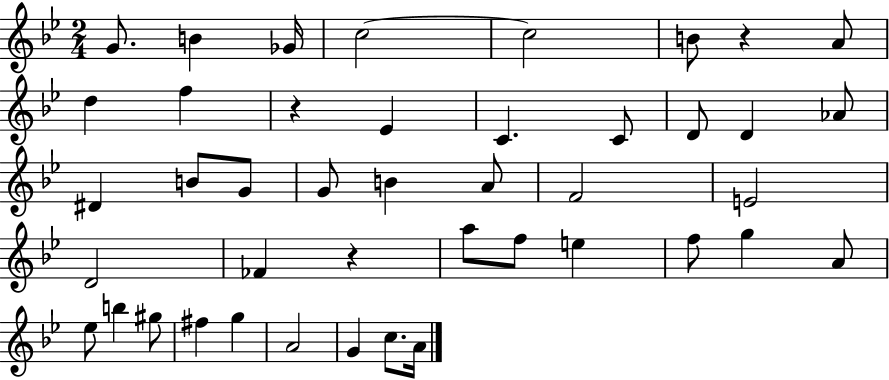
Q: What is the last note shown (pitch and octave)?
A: A4